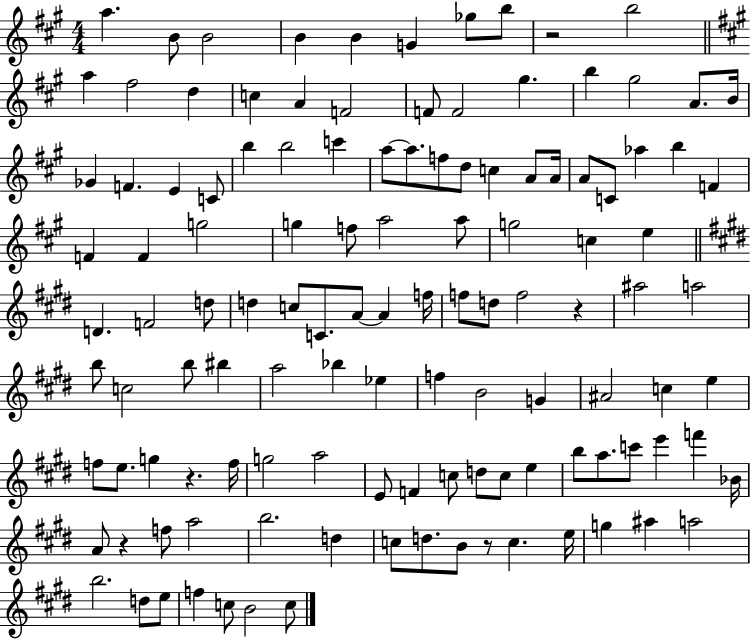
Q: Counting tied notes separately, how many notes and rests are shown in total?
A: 121